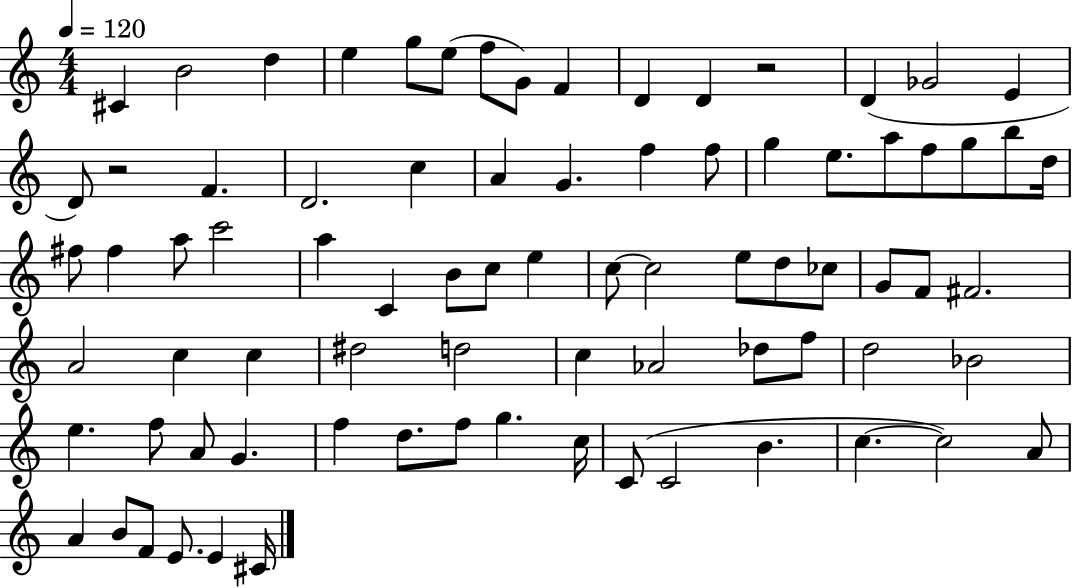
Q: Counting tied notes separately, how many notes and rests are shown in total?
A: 80